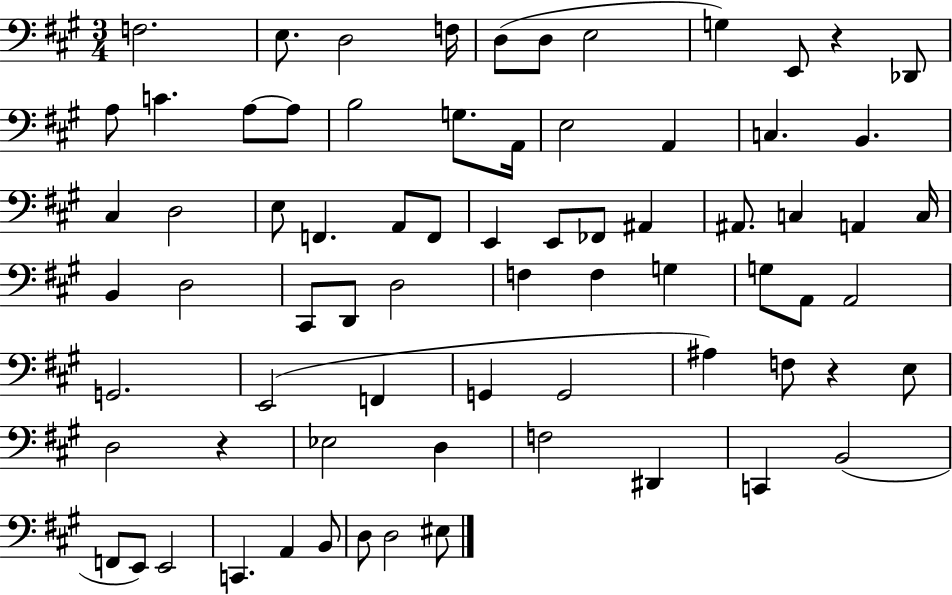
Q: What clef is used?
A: bass